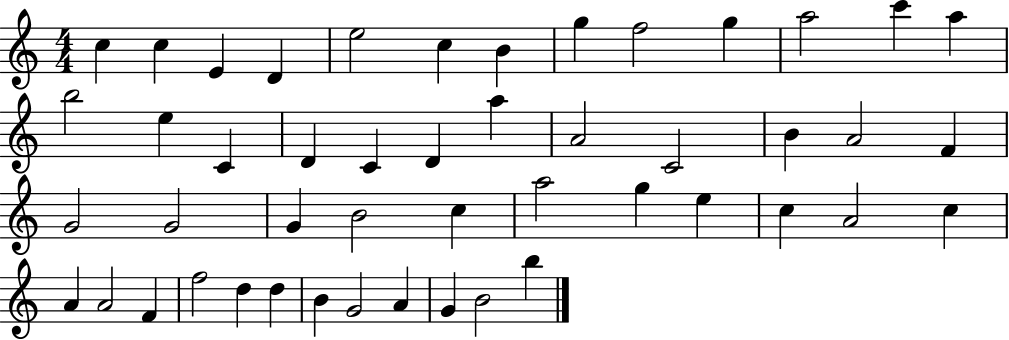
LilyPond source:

{
  \clef treble
  \numericTimeSignature
  \time 4/4
  \key c \major
  c''4 c''4 e'4 d'4 | e''2 c''4 b'4 | g''4 f''2 g''4 | a''2 c'''4 a''4 | \break b''2 e''4 c'4 | d'4 c'4 d'4 a''4 | a'2 c'2 | b'4 a'2 f'4 | \break g'2 g'2 | g'4 b'2 c''4 | a''2 g''4 e''4 | c''4 a'2 c''4 | \break a'4 a'2 f'4 | f''2 d''4 d''4 | b'4 g'2 a'4 | g'4 b'2 b''4 | \break \bar "|."
}